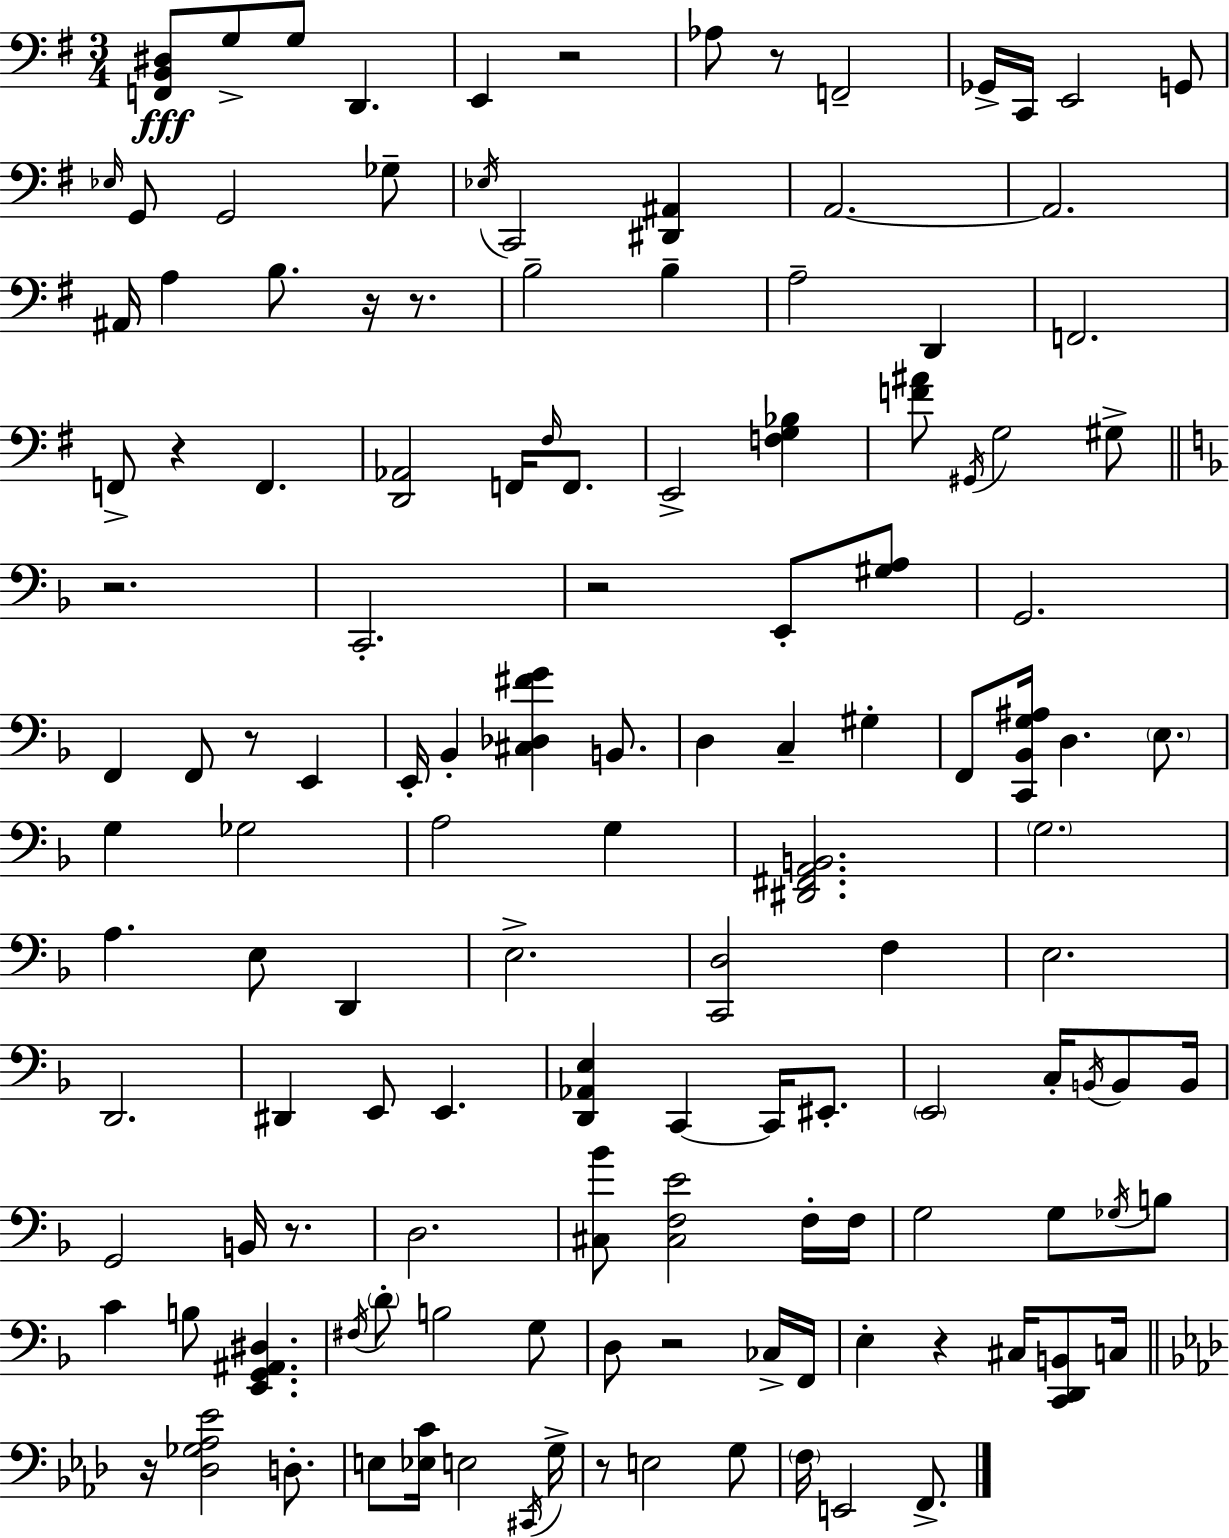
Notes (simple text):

[F2,B2,D#3]/e G3/e G3/e D2/q. E2/q R/h Ab3/e R/e F2/h Gb2/s C2/s E2/h G2/e {Eb3/s} G2/e G2/h Gb3/e {Eb3/s} C2/h [D#2,A#2]/q A2/h. A2/h. A#2/s A3/q B3/e. R/s R/e. B3/h B3/q A3/h D2/q F2/h. F2/e R/q F2/q. [D2,Ab2]/h F2/s {F#3/s} F2/e. E2/h [F3,G3,Bb3]/q [F4,A#4]/e {G#2/s} G3/h G#3/e R/h. C2/h. R/h E2/e [G#3,A3]/e G2/h. F2/q F2/e R/e E2/q E2/s Bb2/q [C#3,Db3,F#4,G4]/q B2/e. D3/q C3/q G#3/q F2/e [C2,Bb2,G3,A#3]/s D3/q. E3/e. G3/q Gb3/h A3/h G3/q [D#2,F#2,A2,B2]/h. G3/h. A3/q. E3/e D2/q E3/h. [C2,D3]/h F3/q E3/h. D2/h. D#2/q E2/e E2/q. [D2,Ab2,E3]/q C2/q C2/s E#2/e. E2/h C3/s {B2/s} B2/e B2/s G2/h B2/s R/e. D3/h. [C#3,Bb4]/e [C#3,F3,E4]/h F3/s F3/s G3/h G3/e {Gb3/s} B3/e C4/q B3/e [E2,G2,A#2,D#3]/q. {F#3/s} D4/e B3/h G3/e D3/e R/h Cb3/s F2/s E3/q R/q C#3/s [C2,D2,B2]/e C3/s R/s [Db3,Gb3,Ab3,Eb4]/h D3/e. E3/e [Eb3,C4]/s E3/h {C#2/s} G3/s R/e E3/h G3/e F3/s E2/h F2/e.